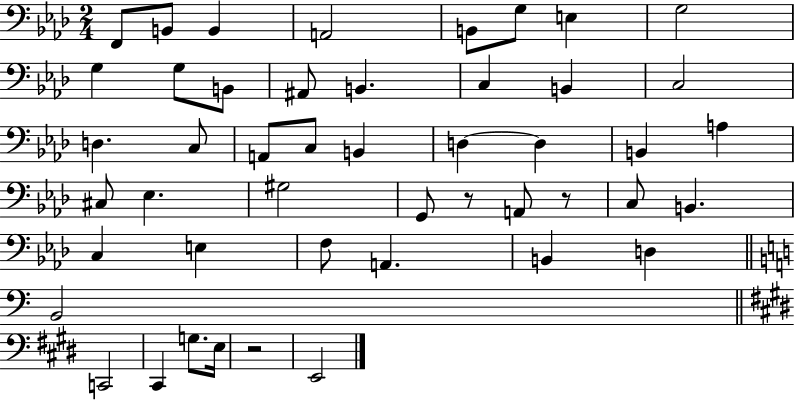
F2/e B2/e B2/q A2/h B2/e G3/e E3/q G3/h G3/q G3/e B2/e A#2/e B2/q. C3/q B2/q C3/h D3/q. C3/e A2/e C3/e B2/q D3/q D3/q B2/q A3/q C#3/e Eb3/q. G#3/h G2/e R/e A2/e R/e C3/e B2/q. C3/q E3/q F3/e A2/q. B2/q D3/q B2/h C2/h C#2/q G3/e. E3/s R/h E2/h